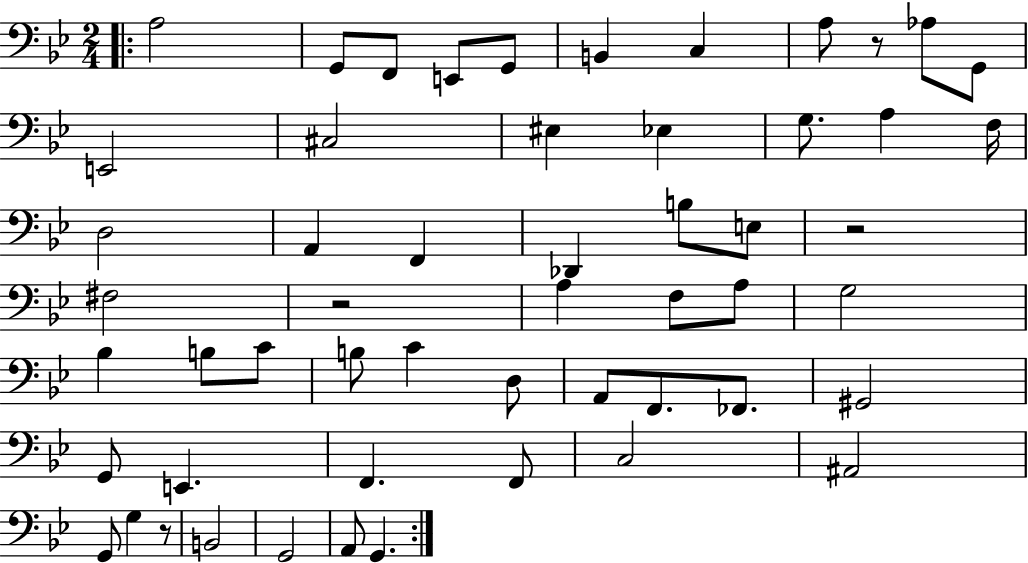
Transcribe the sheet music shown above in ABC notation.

X:1
T:
M:2/4
L:1/8
K:Bb clef=bass
|: A,4 | G,, F,, =E,, G,, | =B,,2 C,2 | A, z _A, G,, |
=E,,4 | ^C,4 | ^E,2 _E,2 | G,3/2 A,2 F,/2 |
D,4 | A,,2 F,,2 | _D,,2 =B, =E, | z4 |
^F,4 | z4 | A,2 F, A, | G,4 |
B,2 =B, C | =B, C2 D, | A,, F,,3/2 _F,,3/2 | ^G,,4 |
G,, =E,,3 | F,,3 F,, | C,4 | ^A,,4 |
G,, G,2 z | =B,,4 | G,,4 | A,, G,,3 :|